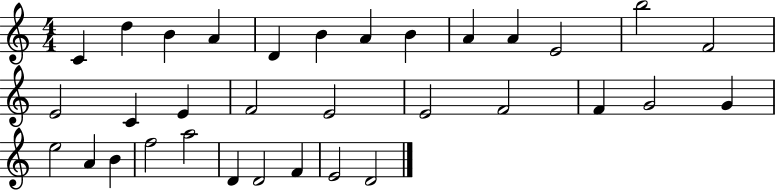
C4/q D5/q B4/q A4/q D4/q B4/q A4/q B4/q A4/q A4/q E4/h B5/h F4/h E4/h C4/q E4/q F4/h E4/h E4/h F4/h F4/q G4/h G4/q E5/h A4/q B4/q F5/h A5/h D4/q D4/h F4/q E4/h D4/h